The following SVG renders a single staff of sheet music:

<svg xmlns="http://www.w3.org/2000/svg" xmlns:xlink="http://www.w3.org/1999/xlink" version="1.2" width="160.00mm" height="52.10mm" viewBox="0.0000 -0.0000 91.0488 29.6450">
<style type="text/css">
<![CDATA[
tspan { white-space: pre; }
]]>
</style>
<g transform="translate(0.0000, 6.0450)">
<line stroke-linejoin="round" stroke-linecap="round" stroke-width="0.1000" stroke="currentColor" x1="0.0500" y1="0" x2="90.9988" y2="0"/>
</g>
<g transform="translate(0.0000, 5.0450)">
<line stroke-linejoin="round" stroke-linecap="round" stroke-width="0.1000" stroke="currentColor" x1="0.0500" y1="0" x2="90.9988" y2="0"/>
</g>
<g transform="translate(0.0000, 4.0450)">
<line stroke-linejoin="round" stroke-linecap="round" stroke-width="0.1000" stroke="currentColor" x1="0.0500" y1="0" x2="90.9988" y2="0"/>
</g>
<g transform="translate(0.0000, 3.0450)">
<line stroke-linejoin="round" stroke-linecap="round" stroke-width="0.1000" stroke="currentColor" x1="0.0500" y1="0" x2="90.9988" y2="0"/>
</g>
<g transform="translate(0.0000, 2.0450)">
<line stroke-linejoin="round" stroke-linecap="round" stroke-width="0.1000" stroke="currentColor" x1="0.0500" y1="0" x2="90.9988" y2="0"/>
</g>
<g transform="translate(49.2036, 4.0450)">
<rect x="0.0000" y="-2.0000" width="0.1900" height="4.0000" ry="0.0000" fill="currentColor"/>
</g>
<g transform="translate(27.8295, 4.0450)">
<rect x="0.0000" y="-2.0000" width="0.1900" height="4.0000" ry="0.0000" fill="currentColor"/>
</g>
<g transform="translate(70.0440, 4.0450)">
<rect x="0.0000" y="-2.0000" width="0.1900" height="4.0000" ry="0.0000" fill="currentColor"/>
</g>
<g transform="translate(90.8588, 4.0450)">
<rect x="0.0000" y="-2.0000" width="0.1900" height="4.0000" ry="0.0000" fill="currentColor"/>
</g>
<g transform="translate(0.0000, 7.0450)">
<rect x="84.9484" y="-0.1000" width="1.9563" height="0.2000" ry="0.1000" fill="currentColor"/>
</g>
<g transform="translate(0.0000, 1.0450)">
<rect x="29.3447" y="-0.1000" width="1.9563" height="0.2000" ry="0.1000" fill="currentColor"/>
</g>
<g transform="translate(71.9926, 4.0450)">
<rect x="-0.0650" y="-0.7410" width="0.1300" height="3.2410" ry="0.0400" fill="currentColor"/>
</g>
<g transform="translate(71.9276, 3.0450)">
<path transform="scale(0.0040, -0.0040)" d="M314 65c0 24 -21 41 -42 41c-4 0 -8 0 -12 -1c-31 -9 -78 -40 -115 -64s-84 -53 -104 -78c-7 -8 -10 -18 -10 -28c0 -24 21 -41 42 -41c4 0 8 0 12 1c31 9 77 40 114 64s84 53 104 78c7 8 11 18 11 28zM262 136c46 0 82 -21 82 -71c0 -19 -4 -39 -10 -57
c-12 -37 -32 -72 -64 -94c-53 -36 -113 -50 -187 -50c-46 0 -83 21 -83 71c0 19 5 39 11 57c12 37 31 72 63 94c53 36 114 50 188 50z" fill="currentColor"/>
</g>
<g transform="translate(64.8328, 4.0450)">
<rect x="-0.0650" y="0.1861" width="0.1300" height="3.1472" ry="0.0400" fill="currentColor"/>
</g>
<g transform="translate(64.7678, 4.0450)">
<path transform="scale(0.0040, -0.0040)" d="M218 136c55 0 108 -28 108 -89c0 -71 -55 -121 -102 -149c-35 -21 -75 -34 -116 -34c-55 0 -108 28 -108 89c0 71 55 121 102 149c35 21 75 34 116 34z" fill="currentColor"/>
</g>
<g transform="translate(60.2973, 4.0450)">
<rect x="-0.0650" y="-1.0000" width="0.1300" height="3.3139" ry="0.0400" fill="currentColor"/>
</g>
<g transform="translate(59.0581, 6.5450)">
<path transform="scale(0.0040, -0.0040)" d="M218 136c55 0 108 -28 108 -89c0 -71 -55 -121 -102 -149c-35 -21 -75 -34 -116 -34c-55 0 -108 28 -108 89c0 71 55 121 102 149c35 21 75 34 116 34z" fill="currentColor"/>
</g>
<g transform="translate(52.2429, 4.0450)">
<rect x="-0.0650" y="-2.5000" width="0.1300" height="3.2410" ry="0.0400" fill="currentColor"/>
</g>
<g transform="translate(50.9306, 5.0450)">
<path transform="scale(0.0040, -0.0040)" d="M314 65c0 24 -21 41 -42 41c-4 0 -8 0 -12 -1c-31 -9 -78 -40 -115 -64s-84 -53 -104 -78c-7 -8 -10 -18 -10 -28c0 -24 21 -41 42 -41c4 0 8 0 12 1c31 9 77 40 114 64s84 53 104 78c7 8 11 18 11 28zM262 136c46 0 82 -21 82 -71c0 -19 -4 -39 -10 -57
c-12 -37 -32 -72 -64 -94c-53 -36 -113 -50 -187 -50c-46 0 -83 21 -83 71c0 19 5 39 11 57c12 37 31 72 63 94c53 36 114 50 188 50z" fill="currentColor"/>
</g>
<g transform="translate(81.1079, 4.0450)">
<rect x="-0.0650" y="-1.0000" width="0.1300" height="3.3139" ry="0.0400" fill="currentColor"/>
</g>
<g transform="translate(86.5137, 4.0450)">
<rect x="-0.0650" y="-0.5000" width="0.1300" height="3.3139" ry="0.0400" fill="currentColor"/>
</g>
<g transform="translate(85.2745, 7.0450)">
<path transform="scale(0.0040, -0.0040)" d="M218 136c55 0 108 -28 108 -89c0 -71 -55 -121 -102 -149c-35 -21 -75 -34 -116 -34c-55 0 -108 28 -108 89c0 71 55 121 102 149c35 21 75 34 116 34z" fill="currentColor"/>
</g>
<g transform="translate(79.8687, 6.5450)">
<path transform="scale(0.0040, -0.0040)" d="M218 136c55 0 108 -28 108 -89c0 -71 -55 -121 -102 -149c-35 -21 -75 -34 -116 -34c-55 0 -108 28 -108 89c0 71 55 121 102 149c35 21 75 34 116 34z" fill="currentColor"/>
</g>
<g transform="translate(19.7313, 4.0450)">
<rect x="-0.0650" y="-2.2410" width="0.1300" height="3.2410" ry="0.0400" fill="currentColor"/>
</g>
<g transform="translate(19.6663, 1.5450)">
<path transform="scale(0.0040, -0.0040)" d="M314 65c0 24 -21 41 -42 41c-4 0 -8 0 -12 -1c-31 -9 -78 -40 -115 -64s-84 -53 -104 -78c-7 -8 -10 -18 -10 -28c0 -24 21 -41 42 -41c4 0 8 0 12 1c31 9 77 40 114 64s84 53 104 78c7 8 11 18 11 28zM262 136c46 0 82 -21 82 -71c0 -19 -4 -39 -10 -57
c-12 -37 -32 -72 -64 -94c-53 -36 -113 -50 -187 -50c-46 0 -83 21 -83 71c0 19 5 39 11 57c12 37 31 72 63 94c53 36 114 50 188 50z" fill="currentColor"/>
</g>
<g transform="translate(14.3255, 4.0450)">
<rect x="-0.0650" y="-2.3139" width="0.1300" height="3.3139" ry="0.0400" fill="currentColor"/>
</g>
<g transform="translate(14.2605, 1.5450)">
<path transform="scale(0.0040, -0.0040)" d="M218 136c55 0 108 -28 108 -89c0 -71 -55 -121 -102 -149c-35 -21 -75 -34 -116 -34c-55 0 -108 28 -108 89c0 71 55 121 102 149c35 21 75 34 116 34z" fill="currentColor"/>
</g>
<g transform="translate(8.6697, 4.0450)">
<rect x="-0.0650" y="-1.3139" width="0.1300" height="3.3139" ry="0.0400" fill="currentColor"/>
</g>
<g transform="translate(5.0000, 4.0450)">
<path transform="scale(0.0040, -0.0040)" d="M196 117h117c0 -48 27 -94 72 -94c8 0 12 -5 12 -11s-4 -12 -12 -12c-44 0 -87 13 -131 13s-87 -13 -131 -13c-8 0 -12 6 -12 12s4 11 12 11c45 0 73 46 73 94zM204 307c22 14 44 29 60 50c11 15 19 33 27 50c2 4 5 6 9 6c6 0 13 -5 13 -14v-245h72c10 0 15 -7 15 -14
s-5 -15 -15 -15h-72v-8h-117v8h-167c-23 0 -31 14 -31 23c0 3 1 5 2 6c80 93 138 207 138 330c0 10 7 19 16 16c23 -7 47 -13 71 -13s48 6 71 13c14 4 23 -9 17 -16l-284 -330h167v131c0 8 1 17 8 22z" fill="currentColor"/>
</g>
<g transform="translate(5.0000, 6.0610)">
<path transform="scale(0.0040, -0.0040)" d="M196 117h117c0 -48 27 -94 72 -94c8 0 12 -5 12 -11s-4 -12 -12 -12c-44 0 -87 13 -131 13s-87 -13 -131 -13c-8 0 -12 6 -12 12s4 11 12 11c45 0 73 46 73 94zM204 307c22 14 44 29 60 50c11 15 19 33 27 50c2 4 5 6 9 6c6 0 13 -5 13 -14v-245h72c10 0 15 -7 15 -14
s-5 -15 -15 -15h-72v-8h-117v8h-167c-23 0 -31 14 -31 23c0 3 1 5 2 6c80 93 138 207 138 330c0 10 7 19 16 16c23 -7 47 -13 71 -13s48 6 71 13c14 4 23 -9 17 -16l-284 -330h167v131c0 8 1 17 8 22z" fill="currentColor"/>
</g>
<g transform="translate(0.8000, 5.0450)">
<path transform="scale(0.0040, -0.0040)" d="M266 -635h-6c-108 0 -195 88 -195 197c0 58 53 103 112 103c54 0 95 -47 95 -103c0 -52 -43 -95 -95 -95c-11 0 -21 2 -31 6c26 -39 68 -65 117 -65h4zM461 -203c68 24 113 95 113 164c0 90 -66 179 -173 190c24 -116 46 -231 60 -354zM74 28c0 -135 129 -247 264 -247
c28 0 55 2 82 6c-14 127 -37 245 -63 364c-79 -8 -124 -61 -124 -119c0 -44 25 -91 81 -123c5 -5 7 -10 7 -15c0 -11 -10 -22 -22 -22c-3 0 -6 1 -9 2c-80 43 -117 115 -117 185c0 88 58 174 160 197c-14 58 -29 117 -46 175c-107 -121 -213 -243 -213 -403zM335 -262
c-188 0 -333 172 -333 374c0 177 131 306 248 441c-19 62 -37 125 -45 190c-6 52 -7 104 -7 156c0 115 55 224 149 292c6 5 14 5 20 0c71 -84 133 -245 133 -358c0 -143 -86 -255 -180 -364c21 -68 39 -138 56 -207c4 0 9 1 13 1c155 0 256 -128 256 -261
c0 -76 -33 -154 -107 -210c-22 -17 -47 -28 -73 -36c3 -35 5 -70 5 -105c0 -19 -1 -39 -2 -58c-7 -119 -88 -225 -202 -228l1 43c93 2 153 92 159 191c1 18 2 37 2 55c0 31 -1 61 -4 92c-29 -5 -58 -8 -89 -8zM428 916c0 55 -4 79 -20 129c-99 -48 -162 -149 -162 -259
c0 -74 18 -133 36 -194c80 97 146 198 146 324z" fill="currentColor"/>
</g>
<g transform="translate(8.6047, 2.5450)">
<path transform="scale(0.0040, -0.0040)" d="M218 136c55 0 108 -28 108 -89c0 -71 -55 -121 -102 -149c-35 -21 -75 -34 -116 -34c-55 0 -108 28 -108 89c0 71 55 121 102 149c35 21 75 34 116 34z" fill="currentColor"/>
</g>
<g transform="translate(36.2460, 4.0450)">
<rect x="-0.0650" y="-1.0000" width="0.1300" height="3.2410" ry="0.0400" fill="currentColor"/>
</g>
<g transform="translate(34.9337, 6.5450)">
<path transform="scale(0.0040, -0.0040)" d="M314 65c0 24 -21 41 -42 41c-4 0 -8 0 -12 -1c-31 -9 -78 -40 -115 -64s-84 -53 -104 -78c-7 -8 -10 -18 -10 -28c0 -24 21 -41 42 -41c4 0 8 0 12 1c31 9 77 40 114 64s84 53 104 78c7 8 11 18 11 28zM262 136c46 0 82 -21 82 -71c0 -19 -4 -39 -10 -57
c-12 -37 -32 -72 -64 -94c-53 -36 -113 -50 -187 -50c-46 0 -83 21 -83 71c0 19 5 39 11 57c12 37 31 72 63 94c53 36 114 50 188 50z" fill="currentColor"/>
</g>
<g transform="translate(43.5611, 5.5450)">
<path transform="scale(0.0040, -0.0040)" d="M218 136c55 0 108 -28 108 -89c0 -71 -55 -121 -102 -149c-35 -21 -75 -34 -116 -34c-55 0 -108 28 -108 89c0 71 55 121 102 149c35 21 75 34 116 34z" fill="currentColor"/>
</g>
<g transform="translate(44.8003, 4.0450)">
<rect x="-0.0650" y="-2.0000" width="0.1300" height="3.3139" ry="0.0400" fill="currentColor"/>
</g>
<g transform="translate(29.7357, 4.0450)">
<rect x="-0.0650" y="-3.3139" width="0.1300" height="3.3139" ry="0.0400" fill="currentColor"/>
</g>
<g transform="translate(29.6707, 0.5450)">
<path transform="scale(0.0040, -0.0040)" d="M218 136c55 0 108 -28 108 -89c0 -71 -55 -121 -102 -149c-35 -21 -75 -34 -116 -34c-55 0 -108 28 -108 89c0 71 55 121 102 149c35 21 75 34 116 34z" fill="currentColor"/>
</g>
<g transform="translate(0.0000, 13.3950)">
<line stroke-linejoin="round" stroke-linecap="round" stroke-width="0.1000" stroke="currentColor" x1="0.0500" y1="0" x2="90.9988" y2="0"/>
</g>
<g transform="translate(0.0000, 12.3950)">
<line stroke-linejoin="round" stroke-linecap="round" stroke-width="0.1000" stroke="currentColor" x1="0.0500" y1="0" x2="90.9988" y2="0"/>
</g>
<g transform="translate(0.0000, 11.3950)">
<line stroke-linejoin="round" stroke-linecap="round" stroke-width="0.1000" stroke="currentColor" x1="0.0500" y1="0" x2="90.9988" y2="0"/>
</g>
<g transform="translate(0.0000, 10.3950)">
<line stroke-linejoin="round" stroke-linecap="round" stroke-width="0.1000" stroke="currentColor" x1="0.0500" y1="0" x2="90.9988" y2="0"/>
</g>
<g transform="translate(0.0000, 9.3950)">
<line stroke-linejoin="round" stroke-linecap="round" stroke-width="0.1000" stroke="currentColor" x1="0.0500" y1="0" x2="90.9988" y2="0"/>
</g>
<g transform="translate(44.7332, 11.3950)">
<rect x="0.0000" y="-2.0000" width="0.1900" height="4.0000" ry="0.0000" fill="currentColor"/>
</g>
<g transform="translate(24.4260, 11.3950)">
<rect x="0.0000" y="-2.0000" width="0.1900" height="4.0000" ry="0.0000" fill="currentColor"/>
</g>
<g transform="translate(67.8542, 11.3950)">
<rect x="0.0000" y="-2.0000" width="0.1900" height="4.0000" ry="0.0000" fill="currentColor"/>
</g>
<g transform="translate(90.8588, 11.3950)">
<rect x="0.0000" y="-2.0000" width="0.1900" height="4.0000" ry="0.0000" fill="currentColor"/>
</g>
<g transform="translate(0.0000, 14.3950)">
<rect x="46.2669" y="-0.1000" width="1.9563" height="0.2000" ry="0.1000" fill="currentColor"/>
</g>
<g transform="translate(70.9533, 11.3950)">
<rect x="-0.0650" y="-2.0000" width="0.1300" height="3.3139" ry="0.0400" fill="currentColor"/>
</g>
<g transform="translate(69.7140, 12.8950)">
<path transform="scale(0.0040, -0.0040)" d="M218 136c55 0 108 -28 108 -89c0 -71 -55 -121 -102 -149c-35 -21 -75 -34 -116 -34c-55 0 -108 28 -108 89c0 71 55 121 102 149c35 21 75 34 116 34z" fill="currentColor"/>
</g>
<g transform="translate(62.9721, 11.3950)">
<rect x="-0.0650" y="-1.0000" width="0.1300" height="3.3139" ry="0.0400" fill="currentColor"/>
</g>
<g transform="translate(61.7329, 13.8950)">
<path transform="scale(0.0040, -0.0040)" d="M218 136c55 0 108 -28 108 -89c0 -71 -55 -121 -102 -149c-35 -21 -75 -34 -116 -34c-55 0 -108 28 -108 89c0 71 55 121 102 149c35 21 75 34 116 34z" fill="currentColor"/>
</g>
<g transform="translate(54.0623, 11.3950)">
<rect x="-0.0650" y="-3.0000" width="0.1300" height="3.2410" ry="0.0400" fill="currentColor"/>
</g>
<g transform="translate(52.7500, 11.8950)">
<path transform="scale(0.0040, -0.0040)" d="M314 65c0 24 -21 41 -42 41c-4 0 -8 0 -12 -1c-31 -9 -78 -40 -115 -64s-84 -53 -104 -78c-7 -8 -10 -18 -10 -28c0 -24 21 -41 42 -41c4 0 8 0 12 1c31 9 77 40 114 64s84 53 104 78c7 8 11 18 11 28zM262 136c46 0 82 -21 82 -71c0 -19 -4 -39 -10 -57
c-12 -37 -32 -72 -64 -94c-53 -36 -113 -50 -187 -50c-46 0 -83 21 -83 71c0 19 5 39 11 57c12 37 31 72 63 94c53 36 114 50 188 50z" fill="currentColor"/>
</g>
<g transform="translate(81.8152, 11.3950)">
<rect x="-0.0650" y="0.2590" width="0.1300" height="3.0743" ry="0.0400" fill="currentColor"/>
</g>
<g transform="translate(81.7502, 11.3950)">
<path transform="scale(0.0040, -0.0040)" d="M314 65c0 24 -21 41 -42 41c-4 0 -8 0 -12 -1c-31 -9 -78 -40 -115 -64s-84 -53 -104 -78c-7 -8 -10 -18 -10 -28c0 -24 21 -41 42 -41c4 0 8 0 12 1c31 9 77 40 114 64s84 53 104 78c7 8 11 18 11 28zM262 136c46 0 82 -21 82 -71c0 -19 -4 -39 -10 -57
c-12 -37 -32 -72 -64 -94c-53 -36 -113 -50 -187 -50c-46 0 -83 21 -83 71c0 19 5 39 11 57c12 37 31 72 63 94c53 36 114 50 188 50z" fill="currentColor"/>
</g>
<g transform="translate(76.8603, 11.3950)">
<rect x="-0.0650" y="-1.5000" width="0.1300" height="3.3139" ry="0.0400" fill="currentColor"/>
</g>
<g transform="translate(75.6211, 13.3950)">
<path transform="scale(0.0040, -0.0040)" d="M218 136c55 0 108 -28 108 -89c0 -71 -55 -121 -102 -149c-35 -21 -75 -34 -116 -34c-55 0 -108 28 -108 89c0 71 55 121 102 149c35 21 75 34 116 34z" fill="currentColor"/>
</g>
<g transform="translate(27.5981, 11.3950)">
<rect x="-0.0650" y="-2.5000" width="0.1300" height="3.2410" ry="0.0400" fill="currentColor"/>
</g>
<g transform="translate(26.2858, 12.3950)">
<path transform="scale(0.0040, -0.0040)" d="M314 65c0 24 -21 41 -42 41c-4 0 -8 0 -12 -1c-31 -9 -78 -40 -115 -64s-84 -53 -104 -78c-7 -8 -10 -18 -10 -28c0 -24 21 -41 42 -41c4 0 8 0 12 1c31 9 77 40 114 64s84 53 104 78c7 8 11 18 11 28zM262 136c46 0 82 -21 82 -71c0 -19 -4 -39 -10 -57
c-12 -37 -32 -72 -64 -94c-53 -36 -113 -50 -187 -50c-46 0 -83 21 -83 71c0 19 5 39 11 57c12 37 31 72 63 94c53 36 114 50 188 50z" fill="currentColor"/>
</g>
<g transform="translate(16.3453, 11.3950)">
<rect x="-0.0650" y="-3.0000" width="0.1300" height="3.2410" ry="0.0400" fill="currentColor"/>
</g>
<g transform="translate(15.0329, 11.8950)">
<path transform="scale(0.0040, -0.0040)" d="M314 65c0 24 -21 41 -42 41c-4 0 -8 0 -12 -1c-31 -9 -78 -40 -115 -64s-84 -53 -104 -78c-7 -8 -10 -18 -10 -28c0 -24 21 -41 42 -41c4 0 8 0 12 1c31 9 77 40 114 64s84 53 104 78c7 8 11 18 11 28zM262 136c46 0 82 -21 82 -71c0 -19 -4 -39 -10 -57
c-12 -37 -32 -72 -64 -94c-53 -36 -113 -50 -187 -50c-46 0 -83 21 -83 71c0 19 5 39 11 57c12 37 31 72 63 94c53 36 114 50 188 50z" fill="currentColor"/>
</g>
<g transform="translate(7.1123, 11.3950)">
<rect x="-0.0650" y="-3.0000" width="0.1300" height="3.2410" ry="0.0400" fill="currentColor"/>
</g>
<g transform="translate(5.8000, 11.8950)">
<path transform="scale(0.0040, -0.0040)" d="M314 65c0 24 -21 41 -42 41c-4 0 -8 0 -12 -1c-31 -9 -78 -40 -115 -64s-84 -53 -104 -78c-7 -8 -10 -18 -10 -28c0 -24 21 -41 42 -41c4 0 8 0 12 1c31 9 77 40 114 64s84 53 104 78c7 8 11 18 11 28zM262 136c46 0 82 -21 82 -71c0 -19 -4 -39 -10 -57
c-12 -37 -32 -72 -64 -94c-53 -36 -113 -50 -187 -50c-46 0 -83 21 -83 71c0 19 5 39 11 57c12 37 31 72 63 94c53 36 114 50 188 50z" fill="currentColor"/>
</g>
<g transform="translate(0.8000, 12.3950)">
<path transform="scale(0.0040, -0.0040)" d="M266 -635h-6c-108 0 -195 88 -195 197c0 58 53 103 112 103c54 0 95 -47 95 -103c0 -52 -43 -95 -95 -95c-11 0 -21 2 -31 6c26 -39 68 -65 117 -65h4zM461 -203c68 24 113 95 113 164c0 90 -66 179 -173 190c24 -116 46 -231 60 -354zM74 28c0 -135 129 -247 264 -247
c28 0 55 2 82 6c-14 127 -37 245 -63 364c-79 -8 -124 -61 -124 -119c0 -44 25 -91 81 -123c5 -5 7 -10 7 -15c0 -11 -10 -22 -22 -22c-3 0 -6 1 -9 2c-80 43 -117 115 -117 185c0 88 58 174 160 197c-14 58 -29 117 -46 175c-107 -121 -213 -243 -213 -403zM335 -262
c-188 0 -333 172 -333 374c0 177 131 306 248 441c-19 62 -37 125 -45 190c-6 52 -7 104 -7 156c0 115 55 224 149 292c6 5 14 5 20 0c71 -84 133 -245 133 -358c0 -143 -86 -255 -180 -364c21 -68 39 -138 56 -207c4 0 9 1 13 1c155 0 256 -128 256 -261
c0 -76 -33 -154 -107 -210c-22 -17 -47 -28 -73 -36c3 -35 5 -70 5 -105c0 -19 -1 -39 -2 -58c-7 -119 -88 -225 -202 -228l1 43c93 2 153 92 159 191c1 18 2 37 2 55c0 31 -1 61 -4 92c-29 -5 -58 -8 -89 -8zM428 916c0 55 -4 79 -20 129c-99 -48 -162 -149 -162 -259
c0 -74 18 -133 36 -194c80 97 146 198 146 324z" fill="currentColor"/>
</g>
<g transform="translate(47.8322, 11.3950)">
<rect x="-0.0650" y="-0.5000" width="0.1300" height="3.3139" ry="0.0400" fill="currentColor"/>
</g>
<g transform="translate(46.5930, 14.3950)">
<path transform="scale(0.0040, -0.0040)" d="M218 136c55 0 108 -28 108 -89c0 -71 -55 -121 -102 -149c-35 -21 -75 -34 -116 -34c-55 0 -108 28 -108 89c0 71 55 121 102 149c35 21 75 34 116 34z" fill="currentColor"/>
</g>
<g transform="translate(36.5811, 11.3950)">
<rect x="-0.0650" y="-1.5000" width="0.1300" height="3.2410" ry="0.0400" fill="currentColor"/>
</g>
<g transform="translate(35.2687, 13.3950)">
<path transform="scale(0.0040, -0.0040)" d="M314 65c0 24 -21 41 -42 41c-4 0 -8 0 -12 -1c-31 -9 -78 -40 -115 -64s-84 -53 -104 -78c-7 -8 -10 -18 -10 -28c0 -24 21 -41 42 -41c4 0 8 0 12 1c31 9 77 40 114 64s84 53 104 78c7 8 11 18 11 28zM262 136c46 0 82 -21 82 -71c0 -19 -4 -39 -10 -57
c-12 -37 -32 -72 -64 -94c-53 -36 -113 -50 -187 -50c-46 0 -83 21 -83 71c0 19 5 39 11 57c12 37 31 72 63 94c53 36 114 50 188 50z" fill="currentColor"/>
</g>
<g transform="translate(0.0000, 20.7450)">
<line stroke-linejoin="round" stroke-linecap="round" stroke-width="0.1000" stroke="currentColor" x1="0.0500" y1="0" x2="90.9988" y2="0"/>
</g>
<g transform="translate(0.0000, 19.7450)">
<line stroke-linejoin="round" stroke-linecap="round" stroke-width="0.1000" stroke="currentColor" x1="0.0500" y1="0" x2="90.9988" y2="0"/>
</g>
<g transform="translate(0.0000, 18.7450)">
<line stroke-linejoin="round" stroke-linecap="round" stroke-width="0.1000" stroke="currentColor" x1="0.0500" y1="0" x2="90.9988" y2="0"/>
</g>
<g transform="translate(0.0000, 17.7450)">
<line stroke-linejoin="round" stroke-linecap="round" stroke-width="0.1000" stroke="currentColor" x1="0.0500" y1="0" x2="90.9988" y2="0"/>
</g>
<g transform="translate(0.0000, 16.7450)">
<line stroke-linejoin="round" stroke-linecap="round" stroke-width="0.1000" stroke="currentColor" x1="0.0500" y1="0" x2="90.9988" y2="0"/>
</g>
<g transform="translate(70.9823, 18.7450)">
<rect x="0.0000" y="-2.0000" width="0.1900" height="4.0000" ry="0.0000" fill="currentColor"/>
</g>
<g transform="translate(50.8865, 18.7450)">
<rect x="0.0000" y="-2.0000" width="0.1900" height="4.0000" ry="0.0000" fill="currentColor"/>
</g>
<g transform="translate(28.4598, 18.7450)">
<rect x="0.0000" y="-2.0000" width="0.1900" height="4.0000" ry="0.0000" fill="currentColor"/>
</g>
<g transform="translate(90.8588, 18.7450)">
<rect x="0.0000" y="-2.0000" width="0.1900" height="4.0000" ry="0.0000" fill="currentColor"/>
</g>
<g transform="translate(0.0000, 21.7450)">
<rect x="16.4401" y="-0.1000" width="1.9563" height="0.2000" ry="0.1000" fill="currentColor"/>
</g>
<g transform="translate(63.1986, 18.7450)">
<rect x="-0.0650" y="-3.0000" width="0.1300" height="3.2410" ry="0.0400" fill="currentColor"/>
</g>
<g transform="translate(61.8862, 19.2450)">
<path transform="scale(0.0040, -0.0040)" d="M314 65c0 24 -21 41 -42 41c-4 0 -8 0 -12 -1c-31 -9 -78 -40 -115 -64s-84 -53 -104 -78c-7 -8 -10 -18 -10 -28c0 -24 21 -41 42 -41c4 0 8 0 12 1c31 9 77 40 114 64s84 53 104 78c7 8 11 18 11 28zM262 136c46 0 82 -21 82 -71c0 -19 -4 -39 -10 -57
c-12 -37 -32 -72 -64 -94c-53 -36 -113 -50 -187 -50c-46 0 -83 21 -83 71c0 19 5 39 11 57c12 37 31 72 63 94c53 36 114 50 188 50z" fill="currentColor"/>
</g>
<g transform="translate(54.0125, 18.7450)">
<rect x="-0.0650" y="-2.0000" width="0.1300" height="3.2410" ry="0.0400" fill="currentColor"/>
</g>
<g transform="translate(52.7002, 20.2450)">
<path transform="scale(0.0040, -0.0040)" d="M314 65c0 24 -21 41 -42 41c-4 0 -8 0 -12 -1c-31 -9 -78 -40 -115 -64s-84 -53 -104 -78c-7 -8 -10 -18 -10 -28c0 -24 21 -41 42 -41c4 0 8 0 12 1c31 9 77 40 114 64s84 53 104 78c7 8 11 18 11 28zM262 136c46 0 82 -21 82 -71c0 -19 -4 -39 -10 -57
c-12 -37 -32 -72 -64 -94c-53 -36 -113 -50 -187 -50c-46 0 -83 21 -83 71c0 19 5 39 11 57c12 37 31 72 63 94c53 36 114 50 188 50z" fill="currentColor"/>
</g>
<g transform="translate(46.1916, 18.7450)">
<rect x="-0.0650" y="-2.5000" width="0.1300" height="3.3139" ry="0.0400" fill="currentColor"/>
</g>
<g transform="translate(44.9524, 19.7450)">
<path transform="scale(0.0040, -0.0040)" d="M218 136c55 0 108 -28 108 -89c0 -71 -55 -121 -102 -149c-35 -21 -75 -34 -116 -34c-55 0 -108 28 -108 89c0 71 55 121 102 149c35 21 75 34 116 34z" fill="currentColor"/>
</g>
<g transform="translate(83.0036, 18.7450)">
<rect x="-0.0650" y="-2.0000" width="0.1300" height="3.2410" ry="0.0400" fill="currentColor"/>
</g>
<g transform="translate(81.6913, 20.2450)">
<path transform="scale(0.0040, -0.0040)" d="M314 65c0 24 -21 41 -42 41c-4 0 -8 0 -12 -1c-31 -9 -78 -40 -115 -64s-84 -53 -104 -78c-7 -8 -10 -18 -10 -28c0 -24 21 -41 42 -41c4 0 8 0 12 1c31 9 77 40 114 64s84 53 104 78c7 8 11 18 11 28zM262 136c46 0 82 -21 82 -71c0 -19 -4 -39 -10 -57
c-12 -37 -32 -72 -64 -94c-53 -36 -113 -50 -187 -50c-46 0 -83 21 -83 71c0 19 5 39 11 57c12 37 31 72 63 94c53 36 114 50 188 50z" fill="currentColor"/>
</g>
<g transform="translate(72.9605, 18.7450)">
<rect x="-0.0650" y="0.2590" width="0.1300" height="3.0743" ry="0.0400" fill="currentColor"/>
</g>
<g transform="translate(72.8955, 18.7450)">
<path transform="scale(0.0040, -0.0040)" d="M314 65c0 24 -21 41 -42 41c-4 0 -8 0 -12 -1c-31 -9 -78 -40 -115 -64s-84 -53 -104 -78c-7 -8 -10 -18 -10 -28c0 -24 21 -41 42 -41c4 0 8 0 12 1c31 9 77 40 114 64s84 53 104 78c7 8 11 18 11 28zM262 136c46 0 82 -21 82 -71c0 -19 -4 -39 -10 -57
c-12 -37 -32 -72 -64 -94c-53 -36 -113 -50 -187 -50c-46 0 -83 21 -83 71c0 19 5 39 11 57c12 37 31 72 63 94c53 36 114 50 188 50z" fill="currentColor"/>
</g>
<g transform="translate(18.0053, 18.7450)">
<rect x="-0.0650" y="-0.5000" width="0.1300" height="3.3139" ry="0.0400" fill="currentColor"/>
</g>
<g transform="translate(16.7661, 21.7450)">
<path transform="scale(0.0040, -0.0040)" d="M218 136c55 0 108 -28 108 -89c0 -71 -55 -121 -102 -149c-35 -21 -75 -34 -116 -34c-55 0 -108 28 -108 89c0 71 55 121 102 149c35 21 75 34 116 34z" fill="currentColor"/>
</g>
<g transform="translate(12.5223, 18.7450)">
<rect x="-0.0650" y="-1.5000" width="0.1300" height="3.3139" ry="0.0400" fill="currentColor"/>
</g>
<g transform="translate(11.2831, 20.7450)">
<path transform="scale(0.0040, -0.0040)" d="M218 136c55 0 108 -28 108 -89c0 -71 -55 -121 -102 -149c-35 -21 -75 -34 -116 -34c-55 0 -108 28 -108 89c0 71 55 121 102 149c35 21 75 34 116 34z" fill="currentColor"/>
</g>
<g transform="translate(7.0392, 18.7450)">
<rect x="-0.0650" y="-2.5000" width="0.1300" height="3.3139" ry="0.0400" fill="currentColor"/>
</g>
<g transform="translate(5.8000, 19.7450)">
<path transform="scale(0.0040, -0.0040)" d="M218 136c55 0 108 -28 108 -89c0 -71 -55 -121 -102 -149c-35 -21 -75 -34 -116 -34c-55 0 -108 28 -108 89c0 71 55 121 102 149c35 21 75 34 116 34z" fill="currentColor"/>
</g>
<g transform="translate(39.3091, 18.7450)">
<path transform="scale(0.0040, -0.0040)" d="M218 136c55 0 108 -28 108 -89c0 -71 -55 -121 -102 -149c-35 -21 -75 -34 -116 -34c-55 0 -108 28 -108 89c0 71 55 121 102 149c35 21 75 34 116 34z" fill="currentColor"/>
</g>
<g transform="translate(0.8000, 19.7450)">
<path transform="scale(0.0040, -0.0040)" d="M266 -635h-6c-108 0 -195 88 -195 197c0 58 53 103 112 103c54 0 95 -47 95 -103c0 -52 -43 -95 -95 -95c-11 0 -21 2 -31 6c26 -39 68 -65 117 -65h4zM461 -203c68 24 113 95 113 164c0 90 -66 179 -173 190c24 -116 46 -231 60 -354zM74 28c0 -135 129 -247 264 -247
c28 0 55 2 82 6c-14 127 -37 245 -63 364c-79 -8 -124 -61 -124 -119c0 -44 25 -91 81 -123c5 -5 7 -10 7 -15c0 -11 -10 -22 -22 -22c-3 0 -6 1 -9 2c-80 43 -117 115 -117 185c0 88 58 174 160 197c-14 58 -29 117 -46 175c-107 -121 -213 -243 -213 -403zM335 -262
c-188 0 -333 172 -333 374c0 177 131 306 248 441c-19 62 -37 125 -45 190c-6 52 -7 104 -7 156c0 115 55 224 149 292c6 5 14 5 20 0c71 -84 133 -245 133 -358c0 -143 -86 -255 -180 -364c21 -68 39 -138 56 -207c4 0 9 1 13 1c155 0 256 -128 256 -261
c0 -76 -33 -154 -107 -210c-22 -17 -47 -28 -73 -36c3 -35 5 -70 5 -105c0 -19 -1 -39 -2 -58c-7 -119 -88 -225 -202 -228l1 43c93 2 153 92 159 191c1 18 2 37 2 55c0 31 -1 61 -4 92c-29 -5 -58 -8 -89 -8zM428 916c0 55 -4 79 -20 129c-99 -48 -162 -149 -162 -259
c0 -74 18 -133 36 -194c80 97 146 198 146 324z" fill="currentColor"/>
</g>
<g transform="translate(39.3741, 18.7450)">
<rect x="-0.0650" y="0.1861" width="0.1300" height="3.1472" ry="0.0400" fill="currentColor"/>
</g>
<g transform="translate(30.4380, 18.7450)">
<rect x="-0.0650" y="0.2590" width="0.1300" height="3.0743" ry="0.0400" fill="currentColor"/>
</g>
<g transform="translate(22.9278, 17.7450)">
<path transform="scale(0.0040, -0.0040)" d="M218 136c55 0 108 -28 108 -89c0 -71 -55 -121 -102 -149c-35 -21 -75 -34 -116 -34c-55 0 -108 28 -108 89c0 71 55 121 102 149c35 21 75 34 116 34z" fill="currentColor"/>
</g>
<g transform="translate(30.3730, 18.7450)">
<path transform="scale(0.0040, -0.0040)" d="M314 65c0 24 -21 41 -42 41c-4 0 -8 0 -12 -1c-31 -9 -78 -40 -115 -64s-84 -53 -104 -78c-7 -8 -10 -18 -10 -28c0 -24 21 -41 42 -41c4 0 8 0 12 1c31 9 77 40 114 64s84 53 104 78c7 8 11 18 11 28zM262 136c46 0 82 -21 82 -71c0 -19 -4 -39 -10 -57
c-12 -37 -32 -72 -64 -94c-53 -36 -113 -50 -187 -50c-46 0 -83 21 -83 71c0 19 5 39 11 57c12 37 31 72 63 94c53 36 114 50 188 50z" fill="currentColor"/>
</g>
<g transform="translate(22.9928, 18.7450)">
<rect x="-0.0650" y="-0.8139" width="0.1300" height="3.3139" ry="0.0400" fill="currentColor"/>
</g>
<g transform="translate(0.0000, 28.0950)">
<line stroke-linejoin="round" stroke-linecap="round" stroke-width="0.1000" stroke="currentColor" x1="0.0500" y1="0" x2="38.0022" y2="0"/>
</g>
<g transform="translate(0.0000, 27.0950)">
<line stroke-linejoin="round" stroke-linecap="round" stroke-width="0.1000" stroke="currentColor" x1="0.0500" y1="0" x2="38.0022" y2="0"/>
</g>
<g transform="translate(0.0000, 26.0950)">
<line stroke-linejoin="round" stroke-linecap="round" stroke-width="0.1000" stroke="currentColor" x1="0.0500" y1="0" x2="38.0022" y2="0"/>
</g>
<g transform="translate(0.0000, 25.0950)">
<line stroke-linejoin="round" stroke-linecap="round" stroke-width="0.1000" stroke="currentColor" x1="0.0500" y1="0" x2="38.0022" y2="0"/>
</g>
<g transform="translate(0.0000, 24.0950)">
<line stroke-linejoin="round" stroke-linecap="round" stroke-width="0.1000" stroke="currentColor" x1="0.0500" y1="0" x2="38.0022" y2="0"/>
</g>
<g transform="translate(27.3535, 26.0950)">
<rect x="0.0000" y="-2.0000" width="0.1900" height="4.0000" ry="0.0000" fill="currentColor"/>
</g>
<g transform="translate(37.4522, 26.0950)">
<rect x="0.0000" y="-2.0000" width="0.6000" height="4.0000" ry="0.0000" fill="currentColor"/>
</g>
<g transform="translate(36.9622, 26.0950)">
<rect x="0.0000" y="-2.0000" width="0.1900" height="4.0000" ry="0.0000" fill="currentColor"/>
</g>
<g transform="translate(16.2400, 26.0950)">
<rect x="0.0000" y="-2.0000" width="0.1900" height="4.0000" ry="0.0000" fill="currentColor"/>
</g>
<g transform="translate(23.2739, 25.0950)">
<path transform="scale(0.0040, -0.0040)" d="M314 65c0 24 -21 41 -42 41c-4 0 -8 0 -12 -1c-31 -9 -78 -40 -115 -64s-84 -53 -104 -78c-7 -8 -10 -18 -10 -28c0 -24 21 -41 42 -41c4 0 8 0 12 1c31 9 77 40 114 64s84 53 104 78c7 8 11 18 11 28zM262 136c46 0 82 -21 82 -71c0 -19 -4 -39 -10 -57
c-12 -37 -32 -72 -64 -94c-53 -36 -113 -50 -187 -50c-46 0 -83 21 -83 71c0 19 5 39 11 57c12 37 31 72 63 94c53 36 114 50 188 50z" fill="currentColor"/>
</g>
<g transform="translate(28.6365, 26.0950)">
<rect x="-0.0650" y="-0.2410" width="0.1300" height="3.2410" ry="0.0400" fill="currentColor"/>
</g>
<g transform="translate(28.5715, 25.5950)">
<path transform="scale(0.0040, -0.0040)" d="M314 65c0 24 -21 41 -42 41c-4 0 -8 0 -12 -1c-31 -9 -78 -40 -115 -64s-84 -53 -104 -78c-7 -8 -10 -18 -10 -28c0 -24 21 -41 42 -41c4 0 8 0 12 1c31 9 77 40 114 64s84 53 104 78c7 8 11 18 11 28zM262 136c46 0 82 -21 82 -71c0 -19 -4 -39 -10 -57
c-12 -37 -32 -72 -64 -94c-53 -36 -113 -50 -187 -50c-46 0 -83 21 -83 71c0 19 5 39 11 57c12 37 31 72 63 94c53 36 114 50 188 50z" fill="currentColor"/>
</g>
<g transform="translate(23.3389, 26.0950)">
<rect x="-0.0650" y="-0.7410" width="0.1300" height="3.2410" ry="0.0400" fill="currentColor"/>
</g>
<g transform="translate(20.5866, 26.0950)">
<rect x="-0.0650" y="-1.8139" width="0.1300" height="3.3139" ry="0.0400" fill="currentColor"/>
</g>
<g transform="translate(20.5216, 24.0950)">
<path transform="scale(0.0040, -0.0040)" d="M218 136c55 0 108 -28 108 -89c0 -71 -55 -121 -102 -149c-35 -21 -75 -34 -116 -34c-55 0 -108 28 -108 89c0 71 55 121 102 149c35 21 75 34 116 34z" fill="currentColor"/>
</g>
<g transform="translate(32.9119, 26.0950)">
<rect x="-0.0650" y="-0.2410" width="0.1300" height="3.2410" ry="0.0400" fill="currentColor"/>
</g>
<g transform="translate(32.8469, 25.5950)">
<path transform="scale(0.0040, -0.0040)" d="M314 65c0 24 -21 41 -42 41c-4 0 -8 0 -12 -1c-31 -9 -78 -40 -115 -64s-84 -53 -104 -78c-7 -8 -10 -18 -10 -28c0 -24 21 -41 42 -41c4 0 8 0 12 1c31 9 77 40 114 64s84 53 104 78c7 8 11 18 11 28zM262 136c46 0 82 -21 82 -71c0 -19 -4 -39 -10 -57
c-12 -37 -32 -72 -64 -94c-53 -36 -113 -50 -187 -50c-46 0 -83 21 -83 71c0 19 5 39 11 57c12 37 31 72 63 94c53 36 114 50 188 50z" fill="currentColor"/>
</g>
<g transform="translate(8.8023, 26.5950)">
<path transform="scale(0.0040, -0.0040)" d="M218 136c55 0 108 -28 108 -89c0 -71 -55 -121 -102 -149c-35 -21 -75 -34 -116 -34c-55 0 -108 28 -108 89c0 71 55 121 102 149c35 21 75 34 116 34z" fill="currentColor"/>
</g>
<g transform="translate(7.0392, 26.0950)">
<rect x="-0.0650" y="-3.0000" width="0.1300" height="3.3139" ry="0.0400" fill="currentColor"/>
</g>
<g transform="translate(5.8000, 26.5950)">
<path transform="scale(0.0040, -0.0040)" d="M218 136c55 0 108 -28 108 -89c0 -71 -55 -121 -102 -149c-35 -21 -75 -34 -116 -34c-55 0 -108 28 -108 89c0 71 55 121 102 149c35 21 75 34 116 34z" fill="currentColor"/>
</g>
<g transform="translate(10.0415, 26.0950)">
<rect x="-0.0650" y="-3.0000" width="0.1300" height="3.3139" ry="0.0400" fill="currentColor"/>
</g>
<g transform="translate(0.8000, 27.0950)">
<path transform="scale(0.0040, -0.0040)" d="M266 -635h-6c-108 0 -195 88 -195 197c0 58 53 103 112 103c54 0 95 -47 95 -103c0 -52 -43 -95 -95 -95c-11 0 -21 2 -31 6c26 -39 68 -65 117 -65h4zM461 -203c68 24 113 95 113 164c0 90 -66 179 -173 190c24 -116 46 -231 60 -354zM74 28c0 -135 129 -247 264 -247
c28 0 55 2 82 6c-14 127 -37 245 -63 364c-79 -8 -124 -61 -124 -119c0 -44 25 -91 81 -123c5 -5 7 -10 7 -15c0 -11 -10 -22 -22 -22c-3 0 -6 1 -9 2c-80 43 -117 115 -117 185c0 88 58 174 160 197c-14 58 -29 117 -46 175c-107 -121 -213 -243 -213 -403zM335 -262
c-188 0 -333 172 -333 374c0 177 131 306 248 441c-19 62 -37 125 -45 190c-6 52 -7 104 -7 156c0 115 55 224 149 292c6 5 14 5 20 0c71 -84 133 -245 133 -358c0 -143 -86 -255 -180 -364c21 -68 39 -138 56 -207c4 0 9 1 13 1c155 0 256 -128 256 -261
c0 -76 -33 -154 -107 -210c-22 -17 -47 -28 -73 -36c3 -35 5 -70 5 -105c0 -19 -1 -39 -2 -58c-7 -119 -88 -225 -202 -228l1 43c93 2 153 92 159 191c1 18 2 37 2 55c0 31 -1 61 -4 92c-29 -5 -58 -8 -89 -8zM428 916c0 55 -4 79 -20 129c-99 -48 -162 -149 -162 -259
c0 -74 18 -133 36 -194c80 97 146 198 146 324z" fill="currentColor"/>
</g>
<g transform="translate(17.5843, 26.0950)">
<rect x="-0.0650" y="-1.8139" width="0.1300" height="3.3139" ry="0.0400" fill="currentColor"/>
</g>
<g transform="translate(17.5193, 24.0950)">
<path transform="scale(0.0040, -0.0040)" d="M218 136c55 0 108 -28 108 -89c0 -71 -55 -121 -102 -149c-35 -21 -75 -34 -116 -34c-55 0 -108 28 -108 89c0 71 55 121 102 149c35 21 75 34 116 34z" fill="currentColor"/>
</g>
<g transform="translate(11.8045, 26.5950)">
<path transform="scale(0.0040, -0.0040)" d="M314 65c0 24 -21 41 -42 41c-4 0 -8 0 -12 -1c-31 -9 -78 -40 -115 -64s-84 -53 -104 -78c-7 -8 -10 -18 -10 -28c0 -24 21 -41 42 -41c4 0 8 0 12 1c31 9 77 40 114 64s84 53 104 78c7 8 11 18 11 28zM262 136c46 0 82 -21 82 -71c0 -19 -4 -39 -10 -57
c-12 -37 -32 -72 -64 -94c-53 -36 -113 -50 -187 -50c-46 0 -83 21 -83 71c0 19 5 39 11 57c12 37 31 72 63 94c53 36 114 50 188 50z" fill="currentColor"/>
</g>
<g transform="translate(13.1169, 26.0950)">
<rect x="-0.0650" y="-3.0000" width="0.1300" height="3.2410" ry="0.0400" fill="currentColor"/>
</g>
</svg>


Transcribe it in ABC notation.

X:1
T:
M:4/4
L:1/8
K:C
e2 g2 g4 | b2 D4 F2 | G4 D2 B2 | d4 D2 C2 |
A4 A4 | G4 E4 | C2 A4 D2 | F2 E2 B4 |
G2 E2 C2 d2 | B4 B2 G2 | F4 A4 | B4 F4 |
A2 A2 A4 | f2 f2 d4 | c4 c4 |]